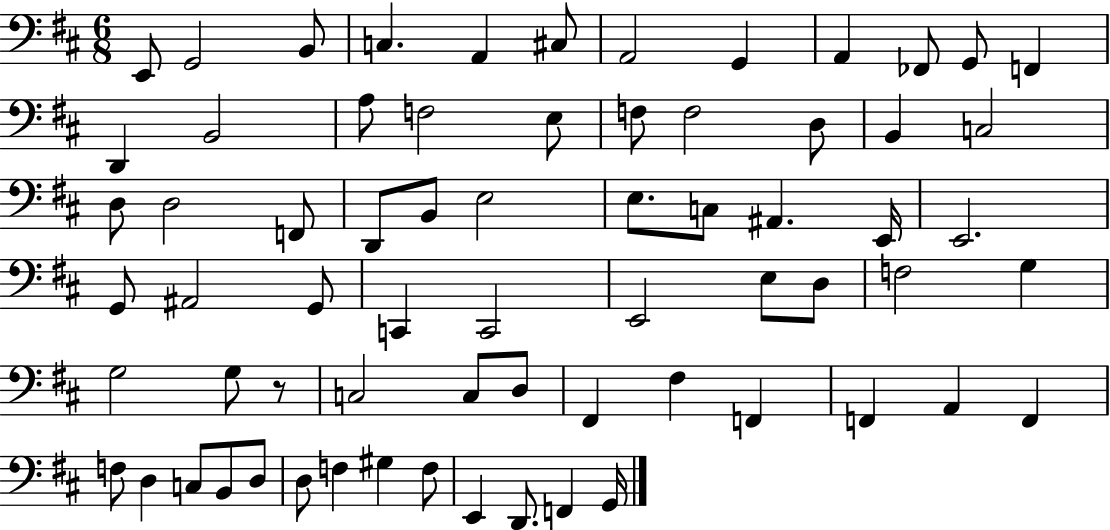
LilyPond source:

{
  \clef bass
  \numericTimeSignature
  \time 6/8
  \key d \major
  e,8 g,2 b,8 | c4. a,4 cis8 | a,2 g,4 | a,4 fes,8 g,8 f,4 | \break d,4 b,2 | a8 f2 e8 | f8 f2 d8 | b,4 c2 | \break d8 d2 f,8 | d,8 b,8 e2 | e8. c8 ais,4. e,16 | e,2. | \break g,8 ais,2 g,8 | c,4 c,2 | e,2 e8 d8 | f2 g4 | \break g2 g8 r8 | c2 c8 d8 | fis,4 fis4 f,4 | f,4 a,4 f,4 | \break f8 d4 c8 b,8 d8 | d8 f4 gis4 f8 | e,4 d,8. f,4 g,16 | \bar "|."
}